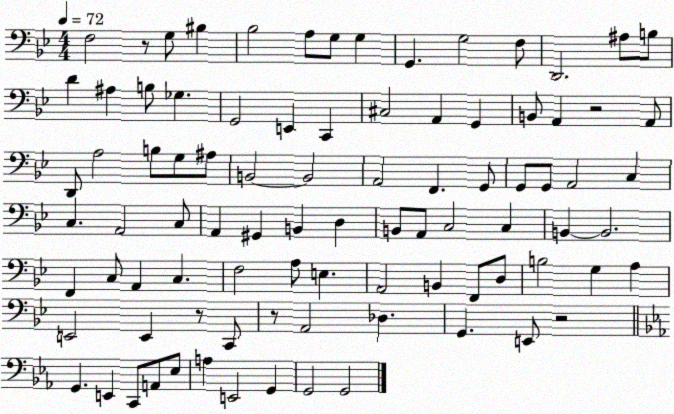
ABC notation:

X:1
T:
M:4/4
L:1/8
Q:1/4=72
K:Bb clef=bass
F,4 z G, ^B,2 | B,4 A, G, G,2 | G,,3 G,4 F, | D,,6 ^A, =B, |
D2 ^A,2 =B, _G,3 | G,,4 =E,,2 C,,2 | ^C,4 A,,2 G,,2 | =B,, A,,2 z4 A,, |
D,, A,4 =B, G, ^A, | =B,,4- =B,,4 | A,,4 F,,3 G,, | G,, G,, A,,4 C,2 |
C,3 A,,4 C, | A,,2 ^G,,2 =B,,2 D,2 | =B,, A,, C,4 C,2 | =B,,2- =B,,6 |
F,,2 C, A,,2 C,3 | F,4 A, =E,3 | A,,4 =B,,2 F,, D, | =B,4 G,2 A,2 |
=E,,4 =E,,2 z C,, | z A,,4 _D,3 | G,,3 =E,, z4 ||
K:Cm clef=bass
G,,3 =E,,2 C,, =A,, _E, | =A,2 =E,,4 G,,2 | G,,4 G,,4 |]